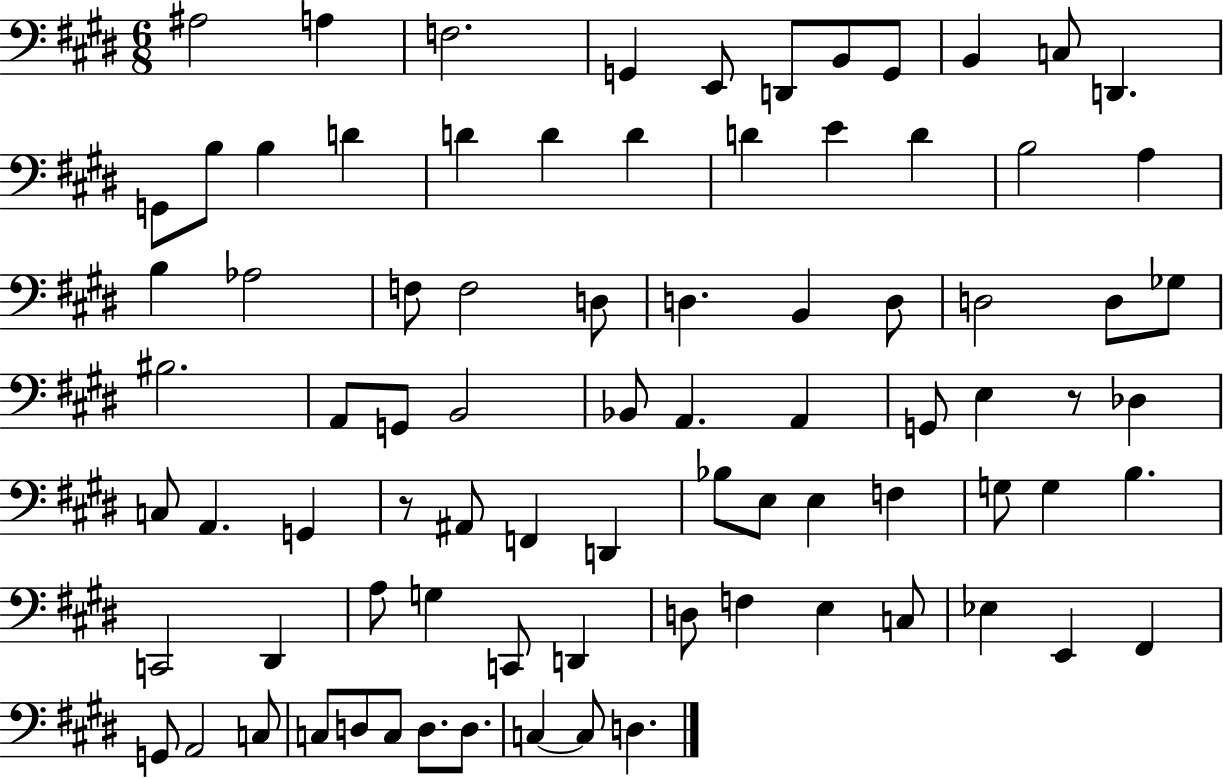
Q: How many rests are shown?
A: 2